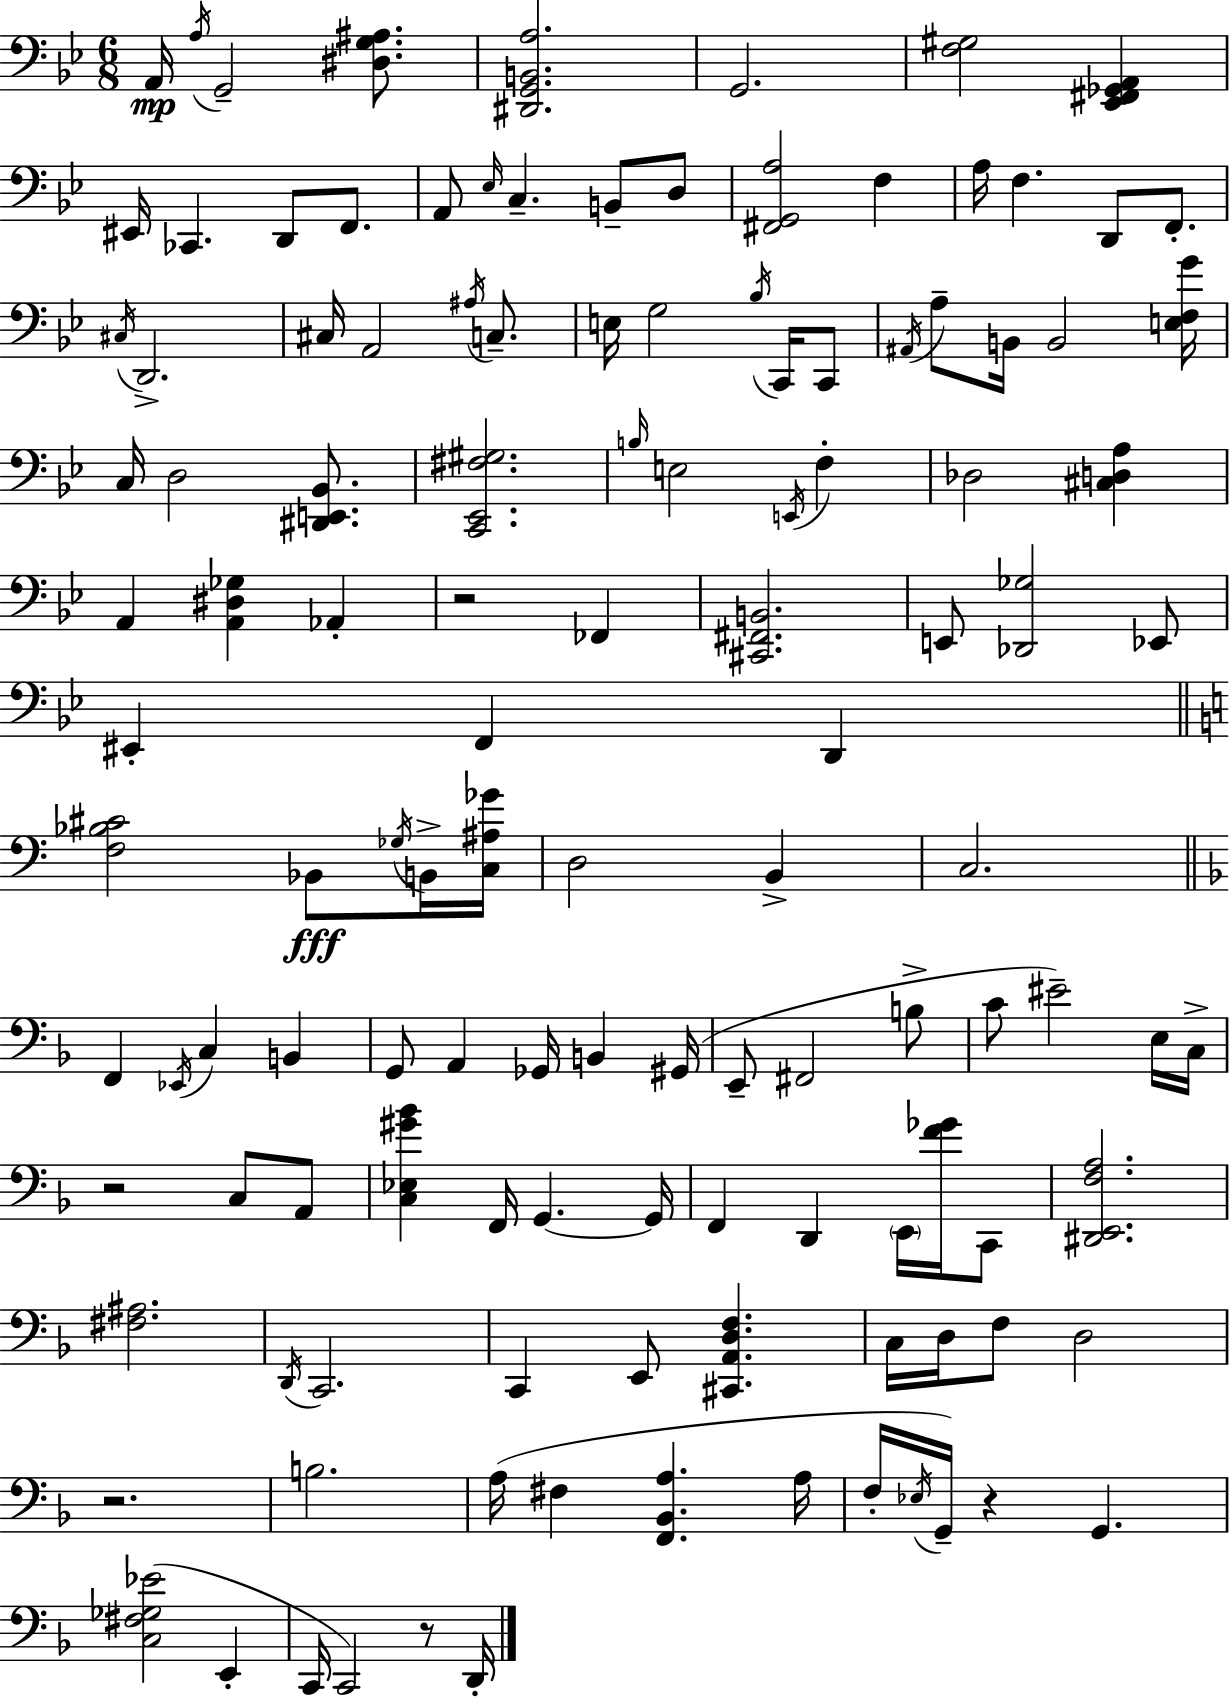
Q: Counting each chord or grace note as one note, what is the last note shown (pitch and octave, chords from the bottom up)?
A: D2